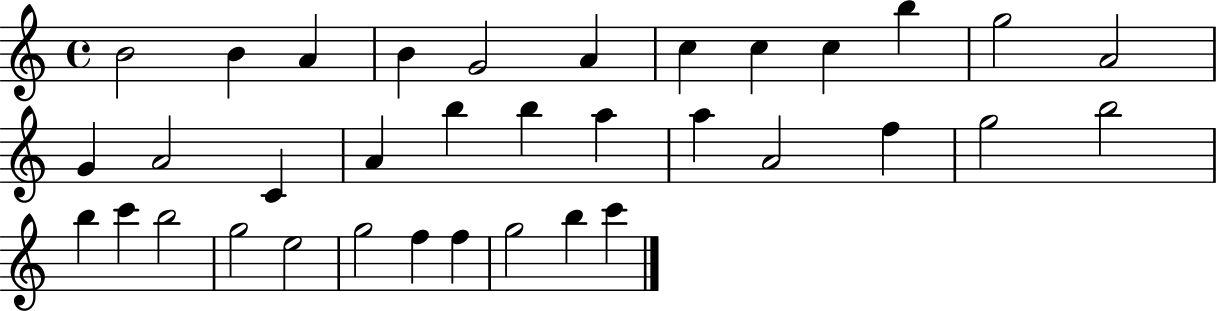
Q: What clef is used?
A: treble